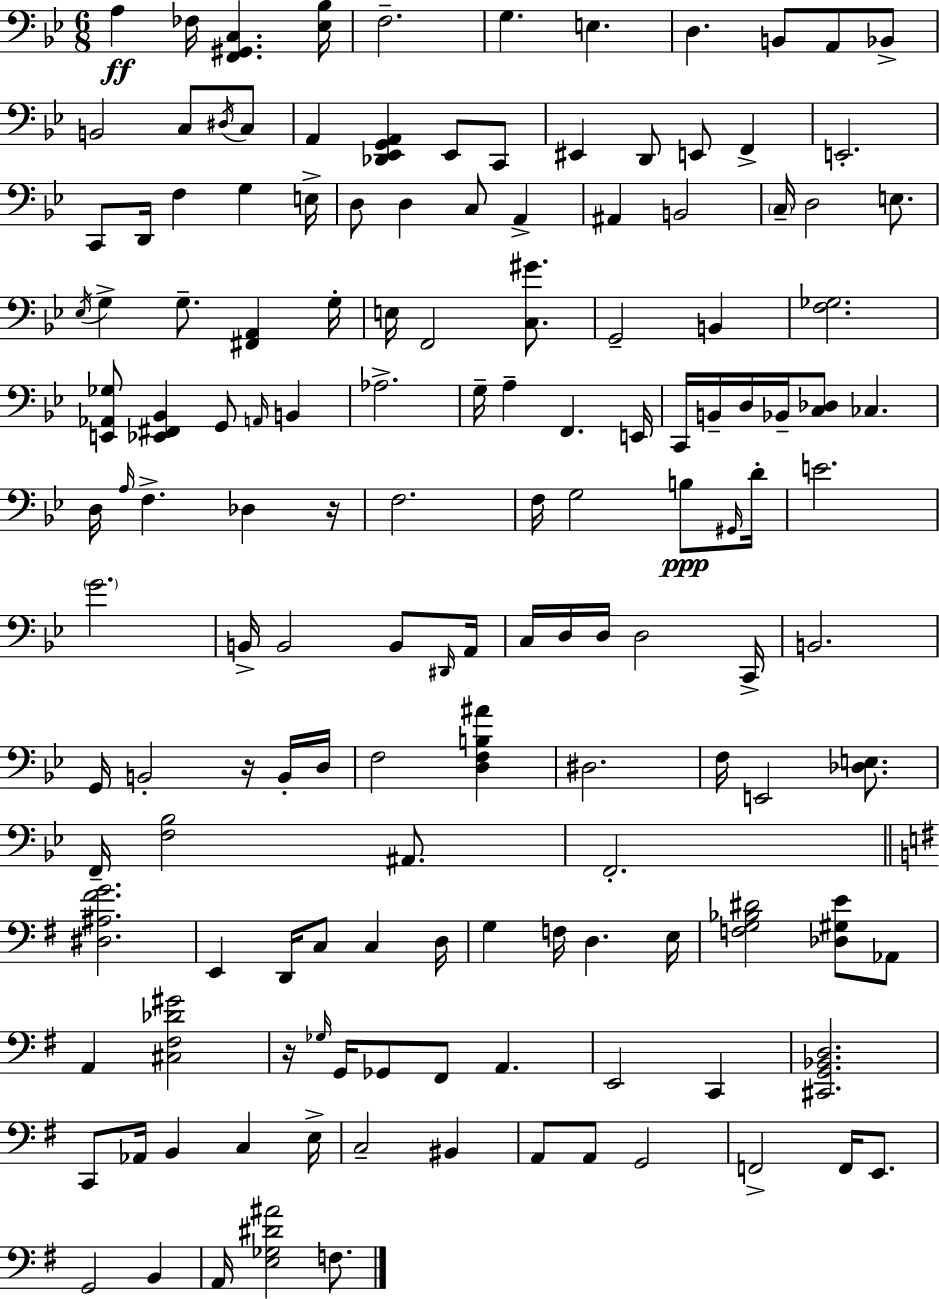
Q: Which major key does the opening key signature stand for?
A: Bb major